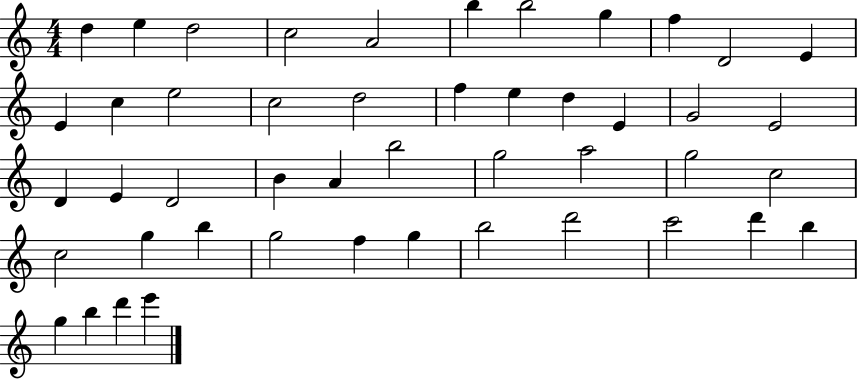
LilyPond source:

{
  \clef treble
  \numericTimeSignature
  \time 4/4
  \key c \major
  d''4 e''4 d''2 | c''2 a'2 | b''4 b''2 g''4 | f''4 d'2 e'4 | \break e'4 c''4 e''2 | c''2 d''2 | f''4 e''4 d''4 e'4 | g'2 e'2 | \break d'4 e'4 d'2 | b'4 a'4 b''2 | g''2 a''2 | g''2 c''2 | \break c''2 g''4 b''4 | g''2 f''4 g''4 | b''2 d'''2 | c'''2 d'''4 b''4 | \break g''4 b''4 d'''4 e'''4 | \bar "|."
}